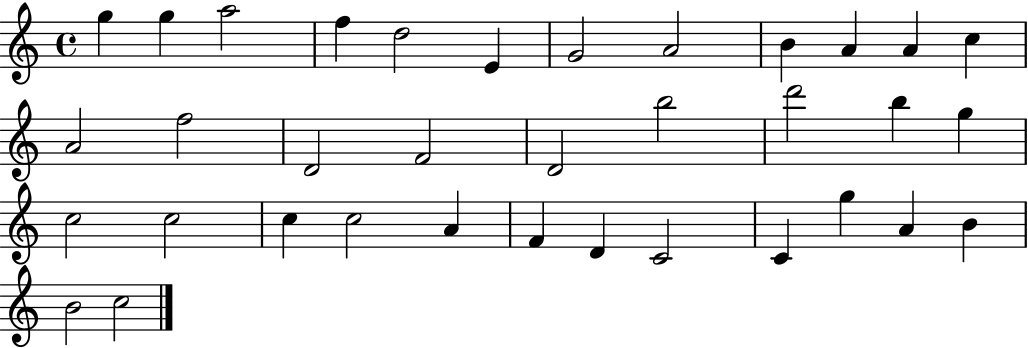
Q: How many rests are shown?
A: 0